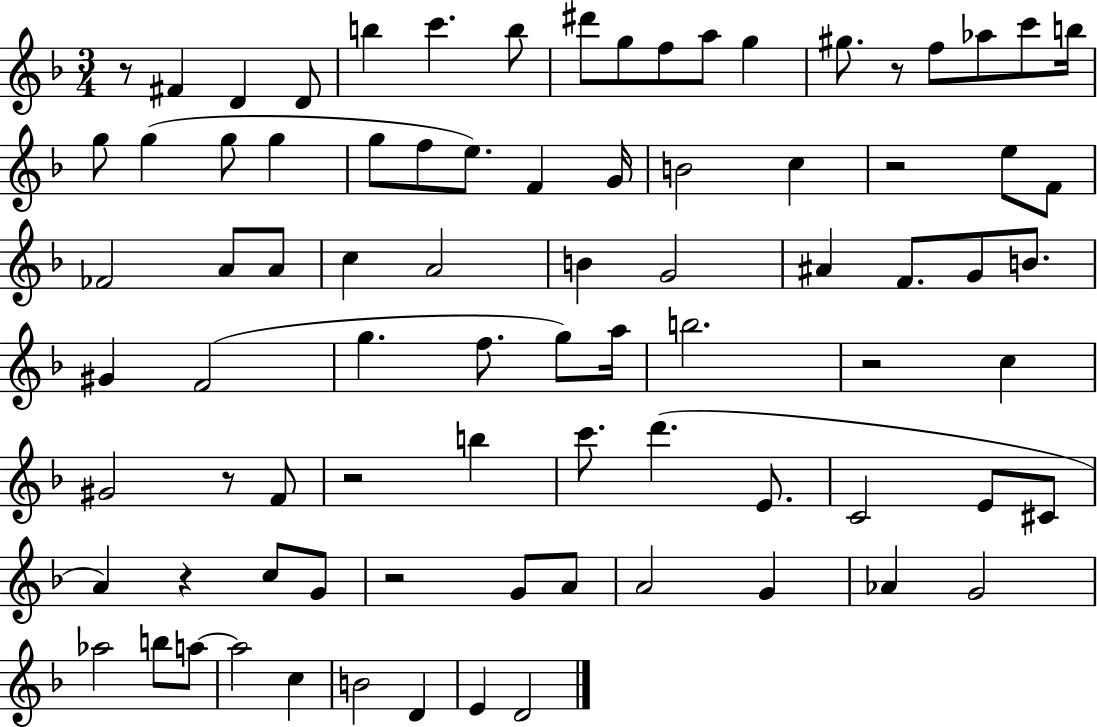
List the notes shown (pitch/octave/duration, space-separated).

R/e F#4/q D4/q D4/e B5/q C6/q. B5/e D#6/e G5/e F5/e A5/e G5/q G#5/e. R/e F5/e Ab5/e C6/e B5/s G5/e G5/q G5/e G5/q G5/e F5/e E5/e. F4/q G4/s B4/h C5/q R/h E5/e F4/e Fb4/h A4/e A4/e C5/q A4/h B4/q G4/h A#4/q F4/e. G4/e B4/e. G#4/q F4/h G5/q. F5/e. G5/e A5/s B5/h. R/h C5/q G#4/h R/e F4/e R/h B5/q C6/e. D6/q. E4/e. C4/h E4/e C#4/e A4/q R/q C5/e G4/e R/h G4/e A4/e A4/h G4/q Ab4/q G4/h Ab5/h B5/e A5/e A5/h C5/q B4/h D4/q E4/q D4/h